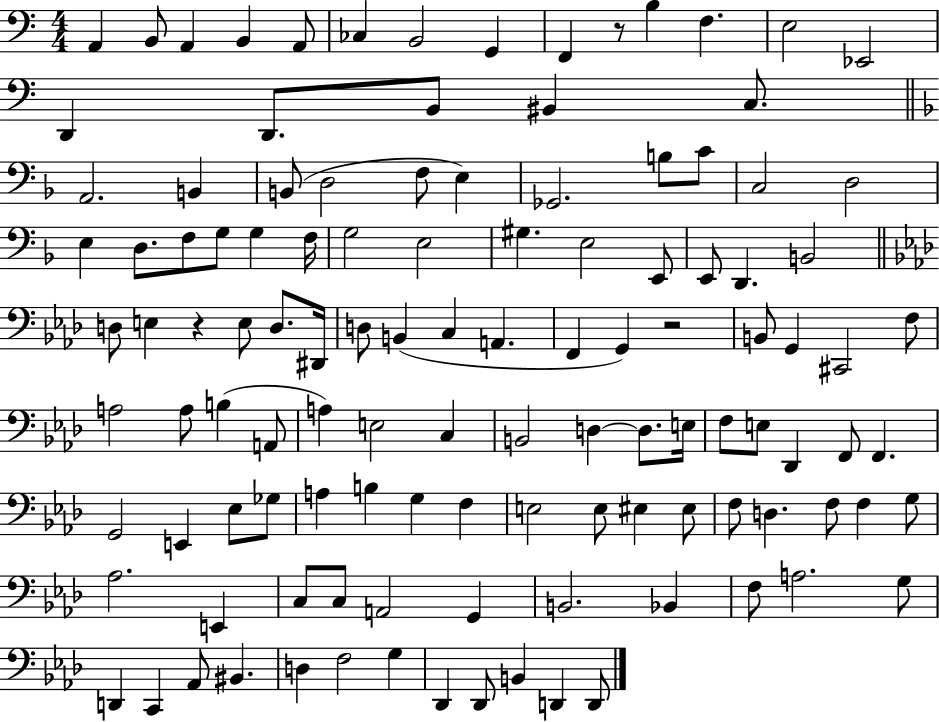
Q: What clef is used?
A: bass